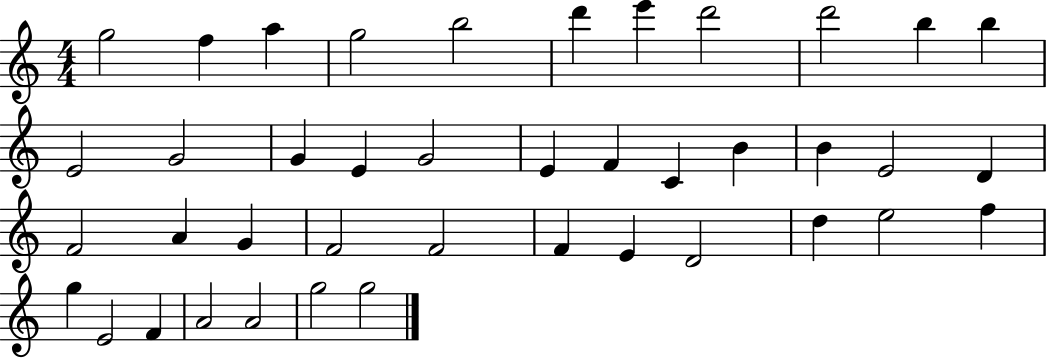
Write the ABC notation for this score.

X:1
T:
M:4/4
L:1/8
K:C
g4 f2 a2 | g4 b4 | d'2 e'2 d'4 | d'4 b2 b2 |
E4 G4 | G2 E2 G4 | E2 F2 C2 B2 | B2 E4 D2 |
F4 A2 G2 | F4 F4 | F2 E2 D4 | d2 e4 f2 |
g2 E4 F2 | A4 A4 | g4 g4 |]